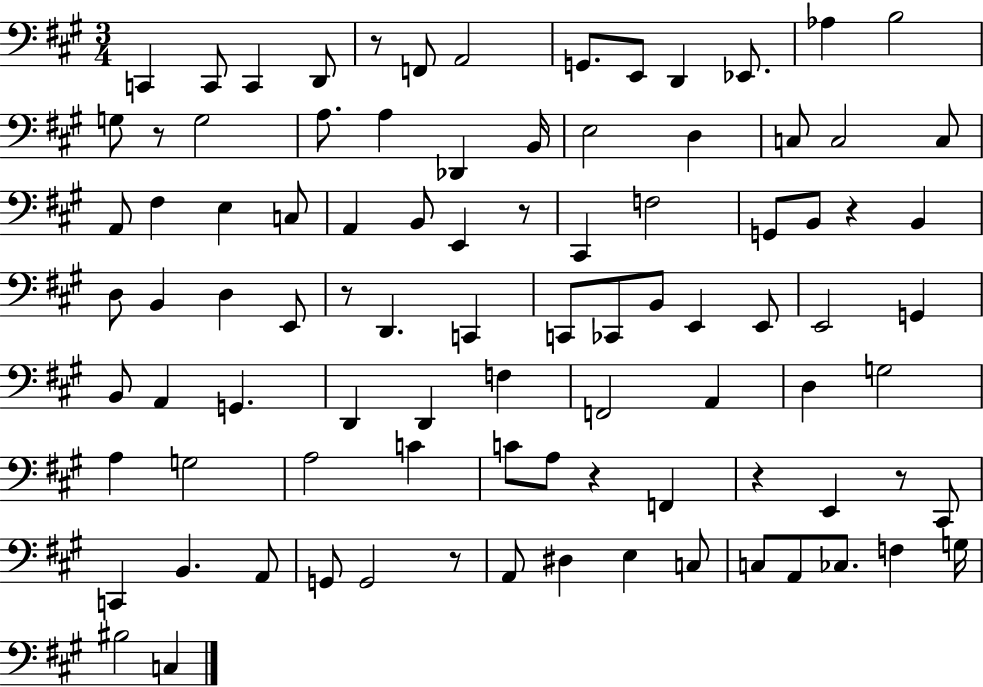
{
  \clef bass
  \numericTimeSignature
  \time 3/4
  \key a \major
  c,4 c,8 c,4 d,8 | r8 f,8 a,2 | g,8. e,8 d,4 ees,8. | aes4 b2 | \break g8 r8 g2 | a8. a4 des,4 b,16 | e2 d4 | c8 c2 c8 | \break a,8 fis4 e4 c8 | a,4 b,8 e,4 r8 | cis,4 f2 | g,8 b,8 r4 b,4 | \break d8 b,4 d4 e,8 | r8 d,4. c,4 | c,8 ces,8 b,8 e,4 e,8 | e,2 g,4 | \break b,8 a,4 g,4. | d,4 d,4 f4 | f,2 a,4 | d4 g2 | \break a4 g2 | a2 c'4 | c'8 a8 r4 f,4 | r4 e,4 r8 cis,8 | \break c,4 b,4. a,8 | g,8 g,2 r8 | a,8 dis4 e4 c8 | c8 a,8 ces8. f4 g16 | \break bis2 c4 | \bar "|."
}